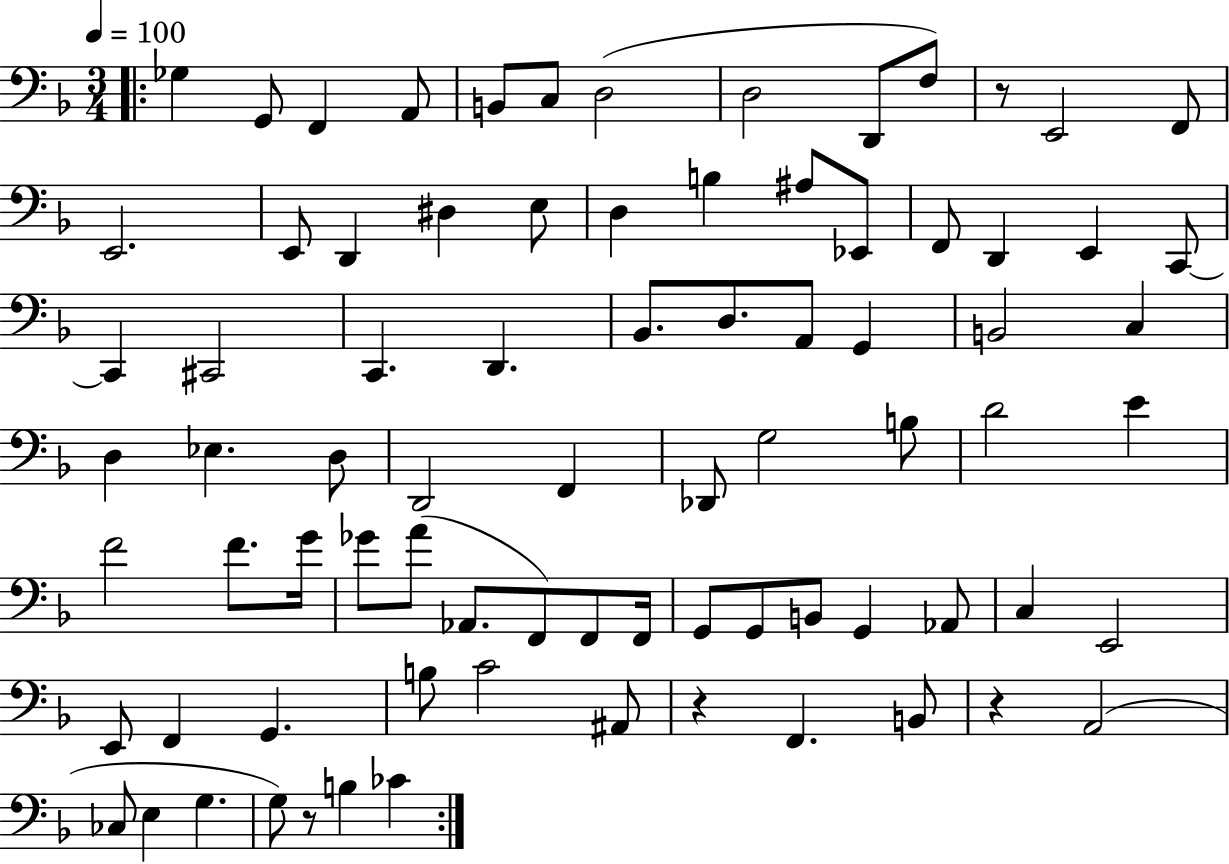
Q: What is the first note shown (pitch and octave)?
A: Gb3